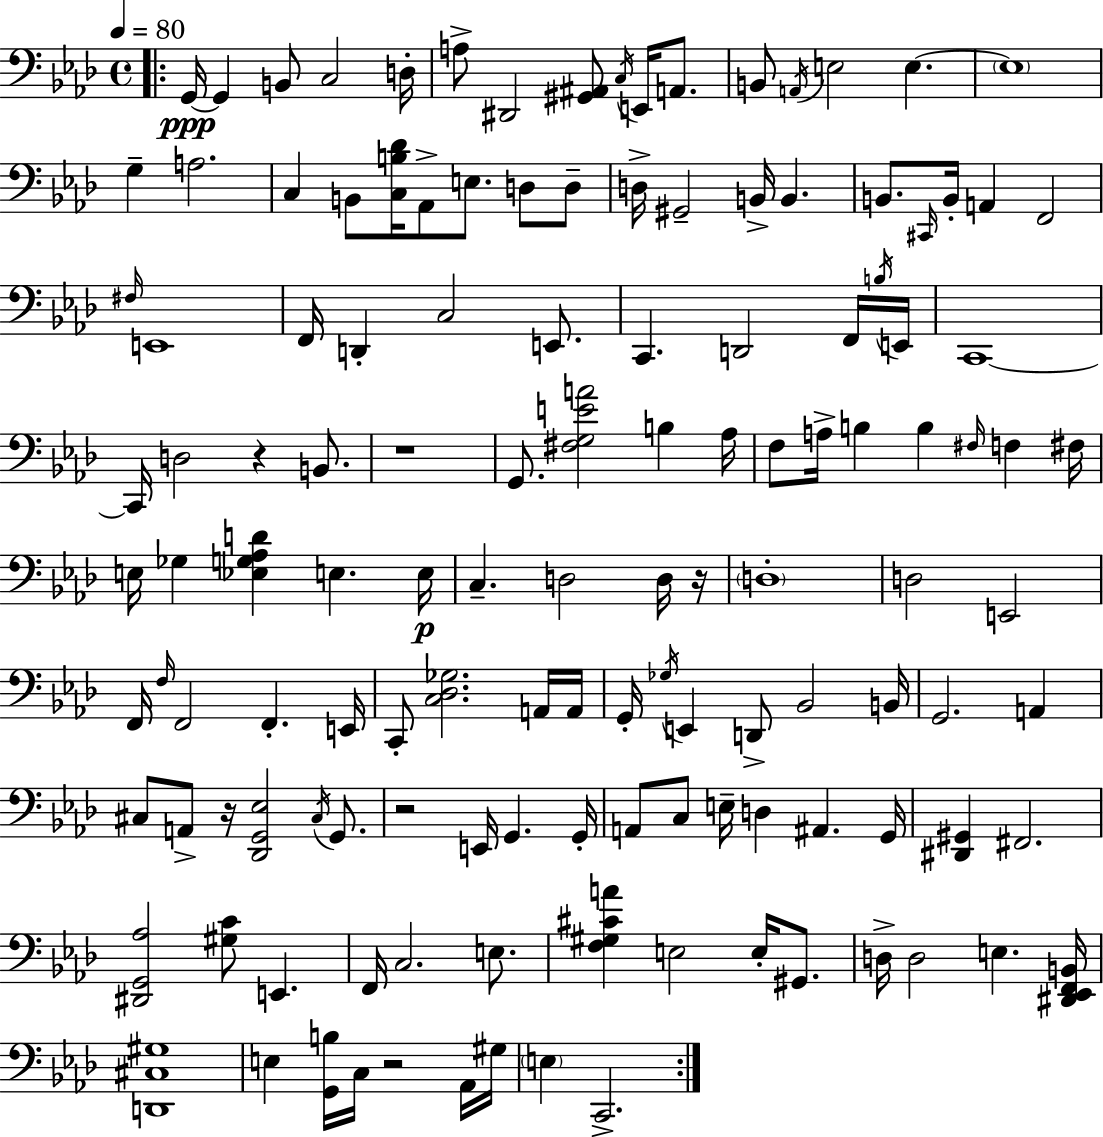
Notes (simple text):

G2/s G2/q B2/e C3/h D3/s A3/e D#2/h [G#2,A#2]/e {C3/s} E2/s A2/e. B2/e {A2/s} E3/h E3/q. E3/w G3/q A3/h. C3/q B2/e [C3,B3,Db4]/s Ab2/e E3/e. D3/e D3/e D3/s G#2/h B2/s B2/q. B2/e. {C#2/s} B2/s A2/q F2/h {F#3/s} E2/w F2/s D2/q C3/h E2/e. C2/q. D2/h F2/s {B3/s} E2/s C2/w C2/s D3/h R/q B2/e. R/w G2/e. [F#3,G3,E4,A4]/h B3/q Ab3/s F3/e A3/s B3/q B3/q {F#3/s} F3/q F#3/s E3/s Gb3/q [Eb3,G3,Ab3,D4]/q E3/q. E3/s C3/q. D3/h D3/s R/s D3/w D3/h E2/h F2/s {F3/s} F2/h F2/q. E2/s C2/e [C3,Db3,Gb3]/h. A2/s A2/s G2/s {Gb3/s} E2/q D2/e Bb2/h B2/s G2/h. A2/q C#3/e A2/e R/s [Db2,G2,Eb3]/h {C#3/s} G2/e. R/h E2/s G2/q. G2/s A2/e C3/e E3/s D3/q A#2/q. G2/s [D#2,G#2]/q F#2/h. [D#2,G2,Ab3]/h [G#3,C4]/e E2/q. F2/s C3/h. E3/e. [F3,G#3,C#4,A4]/q E3/h E3/s G#2/e. D3/s D3/h E3/q. [D#2,Eb2,F2,B2]/s [D2,C#3,G#3]/w E3/q [G2,B3]/s C3/s R/h Ab2/s G#3/s E3/q C2/h.